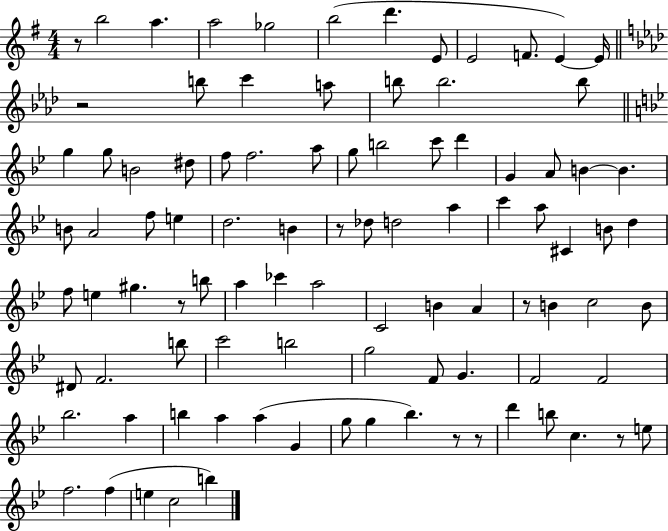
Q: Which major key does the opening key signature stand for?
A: G major